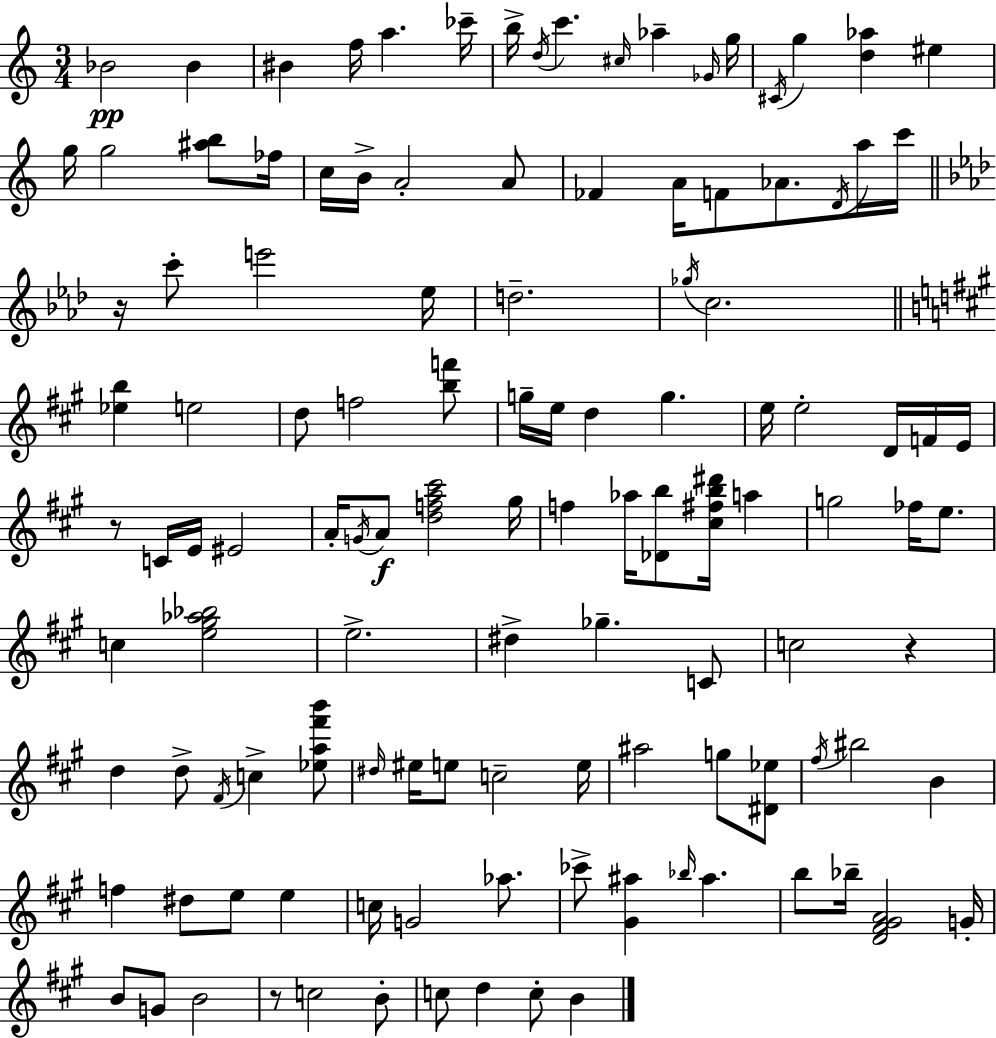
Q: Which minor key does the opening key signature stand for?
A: A minor